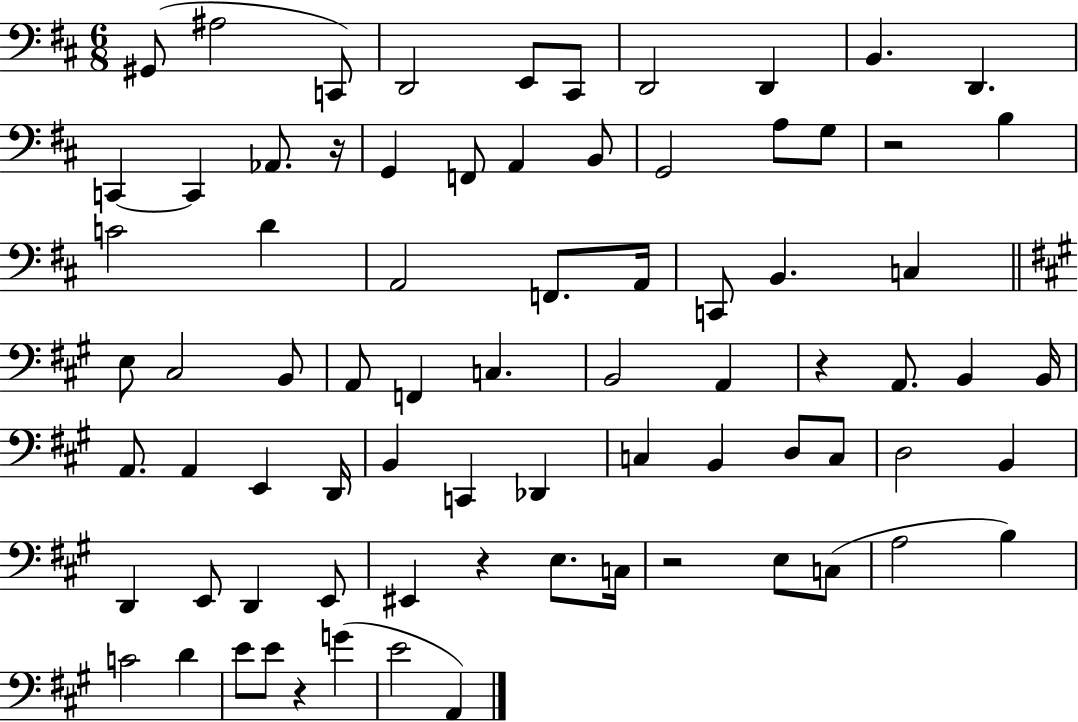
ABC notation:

X:1
T:
M:6/8
L:1/8
K:D clef=bass
(^G,, ^A,4 =C,,) | D,,4 E,, C,, | D,,4 D,,2 | B,,3 D,,3 |
=C,,2- =C,,2 _A,,3/2 z/2 | G,,2 =F,, A,,2 B,, | G,,4 A, G, | z4 B,2 |
=C4 D2 | A,,4 =F,,3/2 A,,/2 | =C,, B,,3 =C,2 ||
K:A clef=bass
E, C,4 B,, | A,, =F,,2 =C,3 | B,,4 A,,2 | z2 A,,3/2 B,,2 B,,/2 |
A,,3/2 A,,2 E,,2 D,,/2 | B,,2 =C,,2 _D,,2 | =C,2 B,,2 D, =C, | D,4 B,,2 |
D,,2 E,, D,,2 E,, | ^E,,2 z2 =E,3/2 =C,/2 | z4 E, (=C, | A,4 B,2) |
=C4 D2 | E E z2 (=G2 | E4 A,,2) |]